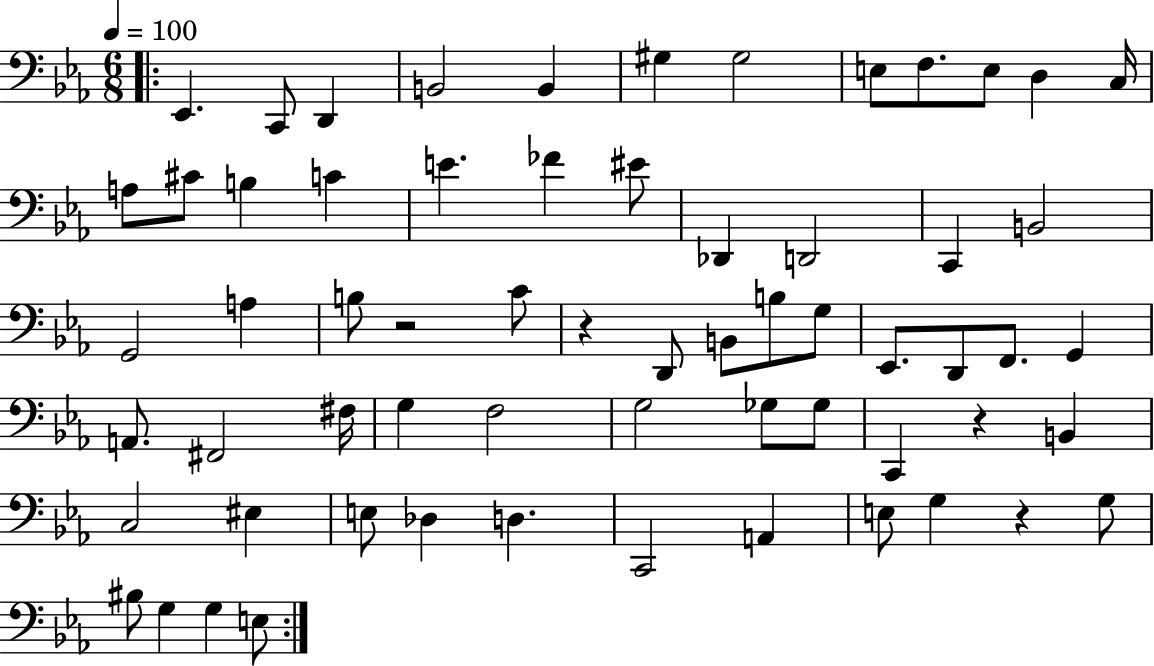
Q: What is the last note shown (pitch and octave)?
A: E3